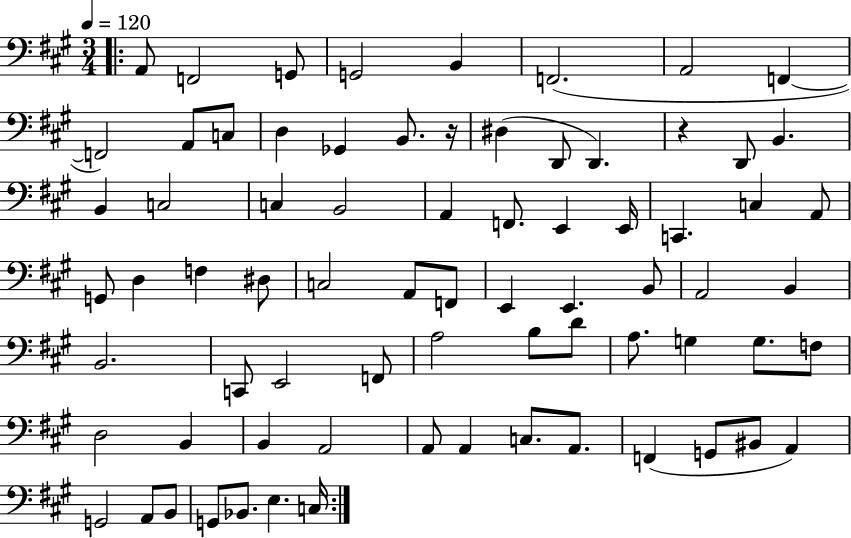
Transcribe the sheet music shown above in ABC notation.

X:1
T:
M:3/4
L:1/8
Q:1/4=120
K:A clef=bass
|: A,, =F,,4 =G,, | =G,,4 B,,2 | (=F,,6 | A,,4 =F,,2- |
=F,,4) A,, =C, | D,2 _G,,2 B,,3/2 z/2 | (^D,2 =D,, =D,,3) | z2 D,, B,,3 |
B,,2 =C,4 | =C,2 B,,4 | A,,2 =F,,3/2 E,,2 E,,/2 | =C,,3 =C,2 A,, |
=G,, D,2 =F,2 ^D, | =C,4 A,, =F,, | E,,2 E,,3 B,, | A,,4 B,,2 |
B,,6 | =C,, E,,4 =F,, | A,4 B, D | A,3/2 =G,2 =G,3/2 =F, |
D,4 B,,2 | B,,2 A,,4 | A,, A,,2 =C,3/2 A,,3/2 | (=F,,2 =G,, ^B,, A,,2) |
=G,,4 A,, B,, | =G,, _B,,3/2 E,3 =C,/2 :|